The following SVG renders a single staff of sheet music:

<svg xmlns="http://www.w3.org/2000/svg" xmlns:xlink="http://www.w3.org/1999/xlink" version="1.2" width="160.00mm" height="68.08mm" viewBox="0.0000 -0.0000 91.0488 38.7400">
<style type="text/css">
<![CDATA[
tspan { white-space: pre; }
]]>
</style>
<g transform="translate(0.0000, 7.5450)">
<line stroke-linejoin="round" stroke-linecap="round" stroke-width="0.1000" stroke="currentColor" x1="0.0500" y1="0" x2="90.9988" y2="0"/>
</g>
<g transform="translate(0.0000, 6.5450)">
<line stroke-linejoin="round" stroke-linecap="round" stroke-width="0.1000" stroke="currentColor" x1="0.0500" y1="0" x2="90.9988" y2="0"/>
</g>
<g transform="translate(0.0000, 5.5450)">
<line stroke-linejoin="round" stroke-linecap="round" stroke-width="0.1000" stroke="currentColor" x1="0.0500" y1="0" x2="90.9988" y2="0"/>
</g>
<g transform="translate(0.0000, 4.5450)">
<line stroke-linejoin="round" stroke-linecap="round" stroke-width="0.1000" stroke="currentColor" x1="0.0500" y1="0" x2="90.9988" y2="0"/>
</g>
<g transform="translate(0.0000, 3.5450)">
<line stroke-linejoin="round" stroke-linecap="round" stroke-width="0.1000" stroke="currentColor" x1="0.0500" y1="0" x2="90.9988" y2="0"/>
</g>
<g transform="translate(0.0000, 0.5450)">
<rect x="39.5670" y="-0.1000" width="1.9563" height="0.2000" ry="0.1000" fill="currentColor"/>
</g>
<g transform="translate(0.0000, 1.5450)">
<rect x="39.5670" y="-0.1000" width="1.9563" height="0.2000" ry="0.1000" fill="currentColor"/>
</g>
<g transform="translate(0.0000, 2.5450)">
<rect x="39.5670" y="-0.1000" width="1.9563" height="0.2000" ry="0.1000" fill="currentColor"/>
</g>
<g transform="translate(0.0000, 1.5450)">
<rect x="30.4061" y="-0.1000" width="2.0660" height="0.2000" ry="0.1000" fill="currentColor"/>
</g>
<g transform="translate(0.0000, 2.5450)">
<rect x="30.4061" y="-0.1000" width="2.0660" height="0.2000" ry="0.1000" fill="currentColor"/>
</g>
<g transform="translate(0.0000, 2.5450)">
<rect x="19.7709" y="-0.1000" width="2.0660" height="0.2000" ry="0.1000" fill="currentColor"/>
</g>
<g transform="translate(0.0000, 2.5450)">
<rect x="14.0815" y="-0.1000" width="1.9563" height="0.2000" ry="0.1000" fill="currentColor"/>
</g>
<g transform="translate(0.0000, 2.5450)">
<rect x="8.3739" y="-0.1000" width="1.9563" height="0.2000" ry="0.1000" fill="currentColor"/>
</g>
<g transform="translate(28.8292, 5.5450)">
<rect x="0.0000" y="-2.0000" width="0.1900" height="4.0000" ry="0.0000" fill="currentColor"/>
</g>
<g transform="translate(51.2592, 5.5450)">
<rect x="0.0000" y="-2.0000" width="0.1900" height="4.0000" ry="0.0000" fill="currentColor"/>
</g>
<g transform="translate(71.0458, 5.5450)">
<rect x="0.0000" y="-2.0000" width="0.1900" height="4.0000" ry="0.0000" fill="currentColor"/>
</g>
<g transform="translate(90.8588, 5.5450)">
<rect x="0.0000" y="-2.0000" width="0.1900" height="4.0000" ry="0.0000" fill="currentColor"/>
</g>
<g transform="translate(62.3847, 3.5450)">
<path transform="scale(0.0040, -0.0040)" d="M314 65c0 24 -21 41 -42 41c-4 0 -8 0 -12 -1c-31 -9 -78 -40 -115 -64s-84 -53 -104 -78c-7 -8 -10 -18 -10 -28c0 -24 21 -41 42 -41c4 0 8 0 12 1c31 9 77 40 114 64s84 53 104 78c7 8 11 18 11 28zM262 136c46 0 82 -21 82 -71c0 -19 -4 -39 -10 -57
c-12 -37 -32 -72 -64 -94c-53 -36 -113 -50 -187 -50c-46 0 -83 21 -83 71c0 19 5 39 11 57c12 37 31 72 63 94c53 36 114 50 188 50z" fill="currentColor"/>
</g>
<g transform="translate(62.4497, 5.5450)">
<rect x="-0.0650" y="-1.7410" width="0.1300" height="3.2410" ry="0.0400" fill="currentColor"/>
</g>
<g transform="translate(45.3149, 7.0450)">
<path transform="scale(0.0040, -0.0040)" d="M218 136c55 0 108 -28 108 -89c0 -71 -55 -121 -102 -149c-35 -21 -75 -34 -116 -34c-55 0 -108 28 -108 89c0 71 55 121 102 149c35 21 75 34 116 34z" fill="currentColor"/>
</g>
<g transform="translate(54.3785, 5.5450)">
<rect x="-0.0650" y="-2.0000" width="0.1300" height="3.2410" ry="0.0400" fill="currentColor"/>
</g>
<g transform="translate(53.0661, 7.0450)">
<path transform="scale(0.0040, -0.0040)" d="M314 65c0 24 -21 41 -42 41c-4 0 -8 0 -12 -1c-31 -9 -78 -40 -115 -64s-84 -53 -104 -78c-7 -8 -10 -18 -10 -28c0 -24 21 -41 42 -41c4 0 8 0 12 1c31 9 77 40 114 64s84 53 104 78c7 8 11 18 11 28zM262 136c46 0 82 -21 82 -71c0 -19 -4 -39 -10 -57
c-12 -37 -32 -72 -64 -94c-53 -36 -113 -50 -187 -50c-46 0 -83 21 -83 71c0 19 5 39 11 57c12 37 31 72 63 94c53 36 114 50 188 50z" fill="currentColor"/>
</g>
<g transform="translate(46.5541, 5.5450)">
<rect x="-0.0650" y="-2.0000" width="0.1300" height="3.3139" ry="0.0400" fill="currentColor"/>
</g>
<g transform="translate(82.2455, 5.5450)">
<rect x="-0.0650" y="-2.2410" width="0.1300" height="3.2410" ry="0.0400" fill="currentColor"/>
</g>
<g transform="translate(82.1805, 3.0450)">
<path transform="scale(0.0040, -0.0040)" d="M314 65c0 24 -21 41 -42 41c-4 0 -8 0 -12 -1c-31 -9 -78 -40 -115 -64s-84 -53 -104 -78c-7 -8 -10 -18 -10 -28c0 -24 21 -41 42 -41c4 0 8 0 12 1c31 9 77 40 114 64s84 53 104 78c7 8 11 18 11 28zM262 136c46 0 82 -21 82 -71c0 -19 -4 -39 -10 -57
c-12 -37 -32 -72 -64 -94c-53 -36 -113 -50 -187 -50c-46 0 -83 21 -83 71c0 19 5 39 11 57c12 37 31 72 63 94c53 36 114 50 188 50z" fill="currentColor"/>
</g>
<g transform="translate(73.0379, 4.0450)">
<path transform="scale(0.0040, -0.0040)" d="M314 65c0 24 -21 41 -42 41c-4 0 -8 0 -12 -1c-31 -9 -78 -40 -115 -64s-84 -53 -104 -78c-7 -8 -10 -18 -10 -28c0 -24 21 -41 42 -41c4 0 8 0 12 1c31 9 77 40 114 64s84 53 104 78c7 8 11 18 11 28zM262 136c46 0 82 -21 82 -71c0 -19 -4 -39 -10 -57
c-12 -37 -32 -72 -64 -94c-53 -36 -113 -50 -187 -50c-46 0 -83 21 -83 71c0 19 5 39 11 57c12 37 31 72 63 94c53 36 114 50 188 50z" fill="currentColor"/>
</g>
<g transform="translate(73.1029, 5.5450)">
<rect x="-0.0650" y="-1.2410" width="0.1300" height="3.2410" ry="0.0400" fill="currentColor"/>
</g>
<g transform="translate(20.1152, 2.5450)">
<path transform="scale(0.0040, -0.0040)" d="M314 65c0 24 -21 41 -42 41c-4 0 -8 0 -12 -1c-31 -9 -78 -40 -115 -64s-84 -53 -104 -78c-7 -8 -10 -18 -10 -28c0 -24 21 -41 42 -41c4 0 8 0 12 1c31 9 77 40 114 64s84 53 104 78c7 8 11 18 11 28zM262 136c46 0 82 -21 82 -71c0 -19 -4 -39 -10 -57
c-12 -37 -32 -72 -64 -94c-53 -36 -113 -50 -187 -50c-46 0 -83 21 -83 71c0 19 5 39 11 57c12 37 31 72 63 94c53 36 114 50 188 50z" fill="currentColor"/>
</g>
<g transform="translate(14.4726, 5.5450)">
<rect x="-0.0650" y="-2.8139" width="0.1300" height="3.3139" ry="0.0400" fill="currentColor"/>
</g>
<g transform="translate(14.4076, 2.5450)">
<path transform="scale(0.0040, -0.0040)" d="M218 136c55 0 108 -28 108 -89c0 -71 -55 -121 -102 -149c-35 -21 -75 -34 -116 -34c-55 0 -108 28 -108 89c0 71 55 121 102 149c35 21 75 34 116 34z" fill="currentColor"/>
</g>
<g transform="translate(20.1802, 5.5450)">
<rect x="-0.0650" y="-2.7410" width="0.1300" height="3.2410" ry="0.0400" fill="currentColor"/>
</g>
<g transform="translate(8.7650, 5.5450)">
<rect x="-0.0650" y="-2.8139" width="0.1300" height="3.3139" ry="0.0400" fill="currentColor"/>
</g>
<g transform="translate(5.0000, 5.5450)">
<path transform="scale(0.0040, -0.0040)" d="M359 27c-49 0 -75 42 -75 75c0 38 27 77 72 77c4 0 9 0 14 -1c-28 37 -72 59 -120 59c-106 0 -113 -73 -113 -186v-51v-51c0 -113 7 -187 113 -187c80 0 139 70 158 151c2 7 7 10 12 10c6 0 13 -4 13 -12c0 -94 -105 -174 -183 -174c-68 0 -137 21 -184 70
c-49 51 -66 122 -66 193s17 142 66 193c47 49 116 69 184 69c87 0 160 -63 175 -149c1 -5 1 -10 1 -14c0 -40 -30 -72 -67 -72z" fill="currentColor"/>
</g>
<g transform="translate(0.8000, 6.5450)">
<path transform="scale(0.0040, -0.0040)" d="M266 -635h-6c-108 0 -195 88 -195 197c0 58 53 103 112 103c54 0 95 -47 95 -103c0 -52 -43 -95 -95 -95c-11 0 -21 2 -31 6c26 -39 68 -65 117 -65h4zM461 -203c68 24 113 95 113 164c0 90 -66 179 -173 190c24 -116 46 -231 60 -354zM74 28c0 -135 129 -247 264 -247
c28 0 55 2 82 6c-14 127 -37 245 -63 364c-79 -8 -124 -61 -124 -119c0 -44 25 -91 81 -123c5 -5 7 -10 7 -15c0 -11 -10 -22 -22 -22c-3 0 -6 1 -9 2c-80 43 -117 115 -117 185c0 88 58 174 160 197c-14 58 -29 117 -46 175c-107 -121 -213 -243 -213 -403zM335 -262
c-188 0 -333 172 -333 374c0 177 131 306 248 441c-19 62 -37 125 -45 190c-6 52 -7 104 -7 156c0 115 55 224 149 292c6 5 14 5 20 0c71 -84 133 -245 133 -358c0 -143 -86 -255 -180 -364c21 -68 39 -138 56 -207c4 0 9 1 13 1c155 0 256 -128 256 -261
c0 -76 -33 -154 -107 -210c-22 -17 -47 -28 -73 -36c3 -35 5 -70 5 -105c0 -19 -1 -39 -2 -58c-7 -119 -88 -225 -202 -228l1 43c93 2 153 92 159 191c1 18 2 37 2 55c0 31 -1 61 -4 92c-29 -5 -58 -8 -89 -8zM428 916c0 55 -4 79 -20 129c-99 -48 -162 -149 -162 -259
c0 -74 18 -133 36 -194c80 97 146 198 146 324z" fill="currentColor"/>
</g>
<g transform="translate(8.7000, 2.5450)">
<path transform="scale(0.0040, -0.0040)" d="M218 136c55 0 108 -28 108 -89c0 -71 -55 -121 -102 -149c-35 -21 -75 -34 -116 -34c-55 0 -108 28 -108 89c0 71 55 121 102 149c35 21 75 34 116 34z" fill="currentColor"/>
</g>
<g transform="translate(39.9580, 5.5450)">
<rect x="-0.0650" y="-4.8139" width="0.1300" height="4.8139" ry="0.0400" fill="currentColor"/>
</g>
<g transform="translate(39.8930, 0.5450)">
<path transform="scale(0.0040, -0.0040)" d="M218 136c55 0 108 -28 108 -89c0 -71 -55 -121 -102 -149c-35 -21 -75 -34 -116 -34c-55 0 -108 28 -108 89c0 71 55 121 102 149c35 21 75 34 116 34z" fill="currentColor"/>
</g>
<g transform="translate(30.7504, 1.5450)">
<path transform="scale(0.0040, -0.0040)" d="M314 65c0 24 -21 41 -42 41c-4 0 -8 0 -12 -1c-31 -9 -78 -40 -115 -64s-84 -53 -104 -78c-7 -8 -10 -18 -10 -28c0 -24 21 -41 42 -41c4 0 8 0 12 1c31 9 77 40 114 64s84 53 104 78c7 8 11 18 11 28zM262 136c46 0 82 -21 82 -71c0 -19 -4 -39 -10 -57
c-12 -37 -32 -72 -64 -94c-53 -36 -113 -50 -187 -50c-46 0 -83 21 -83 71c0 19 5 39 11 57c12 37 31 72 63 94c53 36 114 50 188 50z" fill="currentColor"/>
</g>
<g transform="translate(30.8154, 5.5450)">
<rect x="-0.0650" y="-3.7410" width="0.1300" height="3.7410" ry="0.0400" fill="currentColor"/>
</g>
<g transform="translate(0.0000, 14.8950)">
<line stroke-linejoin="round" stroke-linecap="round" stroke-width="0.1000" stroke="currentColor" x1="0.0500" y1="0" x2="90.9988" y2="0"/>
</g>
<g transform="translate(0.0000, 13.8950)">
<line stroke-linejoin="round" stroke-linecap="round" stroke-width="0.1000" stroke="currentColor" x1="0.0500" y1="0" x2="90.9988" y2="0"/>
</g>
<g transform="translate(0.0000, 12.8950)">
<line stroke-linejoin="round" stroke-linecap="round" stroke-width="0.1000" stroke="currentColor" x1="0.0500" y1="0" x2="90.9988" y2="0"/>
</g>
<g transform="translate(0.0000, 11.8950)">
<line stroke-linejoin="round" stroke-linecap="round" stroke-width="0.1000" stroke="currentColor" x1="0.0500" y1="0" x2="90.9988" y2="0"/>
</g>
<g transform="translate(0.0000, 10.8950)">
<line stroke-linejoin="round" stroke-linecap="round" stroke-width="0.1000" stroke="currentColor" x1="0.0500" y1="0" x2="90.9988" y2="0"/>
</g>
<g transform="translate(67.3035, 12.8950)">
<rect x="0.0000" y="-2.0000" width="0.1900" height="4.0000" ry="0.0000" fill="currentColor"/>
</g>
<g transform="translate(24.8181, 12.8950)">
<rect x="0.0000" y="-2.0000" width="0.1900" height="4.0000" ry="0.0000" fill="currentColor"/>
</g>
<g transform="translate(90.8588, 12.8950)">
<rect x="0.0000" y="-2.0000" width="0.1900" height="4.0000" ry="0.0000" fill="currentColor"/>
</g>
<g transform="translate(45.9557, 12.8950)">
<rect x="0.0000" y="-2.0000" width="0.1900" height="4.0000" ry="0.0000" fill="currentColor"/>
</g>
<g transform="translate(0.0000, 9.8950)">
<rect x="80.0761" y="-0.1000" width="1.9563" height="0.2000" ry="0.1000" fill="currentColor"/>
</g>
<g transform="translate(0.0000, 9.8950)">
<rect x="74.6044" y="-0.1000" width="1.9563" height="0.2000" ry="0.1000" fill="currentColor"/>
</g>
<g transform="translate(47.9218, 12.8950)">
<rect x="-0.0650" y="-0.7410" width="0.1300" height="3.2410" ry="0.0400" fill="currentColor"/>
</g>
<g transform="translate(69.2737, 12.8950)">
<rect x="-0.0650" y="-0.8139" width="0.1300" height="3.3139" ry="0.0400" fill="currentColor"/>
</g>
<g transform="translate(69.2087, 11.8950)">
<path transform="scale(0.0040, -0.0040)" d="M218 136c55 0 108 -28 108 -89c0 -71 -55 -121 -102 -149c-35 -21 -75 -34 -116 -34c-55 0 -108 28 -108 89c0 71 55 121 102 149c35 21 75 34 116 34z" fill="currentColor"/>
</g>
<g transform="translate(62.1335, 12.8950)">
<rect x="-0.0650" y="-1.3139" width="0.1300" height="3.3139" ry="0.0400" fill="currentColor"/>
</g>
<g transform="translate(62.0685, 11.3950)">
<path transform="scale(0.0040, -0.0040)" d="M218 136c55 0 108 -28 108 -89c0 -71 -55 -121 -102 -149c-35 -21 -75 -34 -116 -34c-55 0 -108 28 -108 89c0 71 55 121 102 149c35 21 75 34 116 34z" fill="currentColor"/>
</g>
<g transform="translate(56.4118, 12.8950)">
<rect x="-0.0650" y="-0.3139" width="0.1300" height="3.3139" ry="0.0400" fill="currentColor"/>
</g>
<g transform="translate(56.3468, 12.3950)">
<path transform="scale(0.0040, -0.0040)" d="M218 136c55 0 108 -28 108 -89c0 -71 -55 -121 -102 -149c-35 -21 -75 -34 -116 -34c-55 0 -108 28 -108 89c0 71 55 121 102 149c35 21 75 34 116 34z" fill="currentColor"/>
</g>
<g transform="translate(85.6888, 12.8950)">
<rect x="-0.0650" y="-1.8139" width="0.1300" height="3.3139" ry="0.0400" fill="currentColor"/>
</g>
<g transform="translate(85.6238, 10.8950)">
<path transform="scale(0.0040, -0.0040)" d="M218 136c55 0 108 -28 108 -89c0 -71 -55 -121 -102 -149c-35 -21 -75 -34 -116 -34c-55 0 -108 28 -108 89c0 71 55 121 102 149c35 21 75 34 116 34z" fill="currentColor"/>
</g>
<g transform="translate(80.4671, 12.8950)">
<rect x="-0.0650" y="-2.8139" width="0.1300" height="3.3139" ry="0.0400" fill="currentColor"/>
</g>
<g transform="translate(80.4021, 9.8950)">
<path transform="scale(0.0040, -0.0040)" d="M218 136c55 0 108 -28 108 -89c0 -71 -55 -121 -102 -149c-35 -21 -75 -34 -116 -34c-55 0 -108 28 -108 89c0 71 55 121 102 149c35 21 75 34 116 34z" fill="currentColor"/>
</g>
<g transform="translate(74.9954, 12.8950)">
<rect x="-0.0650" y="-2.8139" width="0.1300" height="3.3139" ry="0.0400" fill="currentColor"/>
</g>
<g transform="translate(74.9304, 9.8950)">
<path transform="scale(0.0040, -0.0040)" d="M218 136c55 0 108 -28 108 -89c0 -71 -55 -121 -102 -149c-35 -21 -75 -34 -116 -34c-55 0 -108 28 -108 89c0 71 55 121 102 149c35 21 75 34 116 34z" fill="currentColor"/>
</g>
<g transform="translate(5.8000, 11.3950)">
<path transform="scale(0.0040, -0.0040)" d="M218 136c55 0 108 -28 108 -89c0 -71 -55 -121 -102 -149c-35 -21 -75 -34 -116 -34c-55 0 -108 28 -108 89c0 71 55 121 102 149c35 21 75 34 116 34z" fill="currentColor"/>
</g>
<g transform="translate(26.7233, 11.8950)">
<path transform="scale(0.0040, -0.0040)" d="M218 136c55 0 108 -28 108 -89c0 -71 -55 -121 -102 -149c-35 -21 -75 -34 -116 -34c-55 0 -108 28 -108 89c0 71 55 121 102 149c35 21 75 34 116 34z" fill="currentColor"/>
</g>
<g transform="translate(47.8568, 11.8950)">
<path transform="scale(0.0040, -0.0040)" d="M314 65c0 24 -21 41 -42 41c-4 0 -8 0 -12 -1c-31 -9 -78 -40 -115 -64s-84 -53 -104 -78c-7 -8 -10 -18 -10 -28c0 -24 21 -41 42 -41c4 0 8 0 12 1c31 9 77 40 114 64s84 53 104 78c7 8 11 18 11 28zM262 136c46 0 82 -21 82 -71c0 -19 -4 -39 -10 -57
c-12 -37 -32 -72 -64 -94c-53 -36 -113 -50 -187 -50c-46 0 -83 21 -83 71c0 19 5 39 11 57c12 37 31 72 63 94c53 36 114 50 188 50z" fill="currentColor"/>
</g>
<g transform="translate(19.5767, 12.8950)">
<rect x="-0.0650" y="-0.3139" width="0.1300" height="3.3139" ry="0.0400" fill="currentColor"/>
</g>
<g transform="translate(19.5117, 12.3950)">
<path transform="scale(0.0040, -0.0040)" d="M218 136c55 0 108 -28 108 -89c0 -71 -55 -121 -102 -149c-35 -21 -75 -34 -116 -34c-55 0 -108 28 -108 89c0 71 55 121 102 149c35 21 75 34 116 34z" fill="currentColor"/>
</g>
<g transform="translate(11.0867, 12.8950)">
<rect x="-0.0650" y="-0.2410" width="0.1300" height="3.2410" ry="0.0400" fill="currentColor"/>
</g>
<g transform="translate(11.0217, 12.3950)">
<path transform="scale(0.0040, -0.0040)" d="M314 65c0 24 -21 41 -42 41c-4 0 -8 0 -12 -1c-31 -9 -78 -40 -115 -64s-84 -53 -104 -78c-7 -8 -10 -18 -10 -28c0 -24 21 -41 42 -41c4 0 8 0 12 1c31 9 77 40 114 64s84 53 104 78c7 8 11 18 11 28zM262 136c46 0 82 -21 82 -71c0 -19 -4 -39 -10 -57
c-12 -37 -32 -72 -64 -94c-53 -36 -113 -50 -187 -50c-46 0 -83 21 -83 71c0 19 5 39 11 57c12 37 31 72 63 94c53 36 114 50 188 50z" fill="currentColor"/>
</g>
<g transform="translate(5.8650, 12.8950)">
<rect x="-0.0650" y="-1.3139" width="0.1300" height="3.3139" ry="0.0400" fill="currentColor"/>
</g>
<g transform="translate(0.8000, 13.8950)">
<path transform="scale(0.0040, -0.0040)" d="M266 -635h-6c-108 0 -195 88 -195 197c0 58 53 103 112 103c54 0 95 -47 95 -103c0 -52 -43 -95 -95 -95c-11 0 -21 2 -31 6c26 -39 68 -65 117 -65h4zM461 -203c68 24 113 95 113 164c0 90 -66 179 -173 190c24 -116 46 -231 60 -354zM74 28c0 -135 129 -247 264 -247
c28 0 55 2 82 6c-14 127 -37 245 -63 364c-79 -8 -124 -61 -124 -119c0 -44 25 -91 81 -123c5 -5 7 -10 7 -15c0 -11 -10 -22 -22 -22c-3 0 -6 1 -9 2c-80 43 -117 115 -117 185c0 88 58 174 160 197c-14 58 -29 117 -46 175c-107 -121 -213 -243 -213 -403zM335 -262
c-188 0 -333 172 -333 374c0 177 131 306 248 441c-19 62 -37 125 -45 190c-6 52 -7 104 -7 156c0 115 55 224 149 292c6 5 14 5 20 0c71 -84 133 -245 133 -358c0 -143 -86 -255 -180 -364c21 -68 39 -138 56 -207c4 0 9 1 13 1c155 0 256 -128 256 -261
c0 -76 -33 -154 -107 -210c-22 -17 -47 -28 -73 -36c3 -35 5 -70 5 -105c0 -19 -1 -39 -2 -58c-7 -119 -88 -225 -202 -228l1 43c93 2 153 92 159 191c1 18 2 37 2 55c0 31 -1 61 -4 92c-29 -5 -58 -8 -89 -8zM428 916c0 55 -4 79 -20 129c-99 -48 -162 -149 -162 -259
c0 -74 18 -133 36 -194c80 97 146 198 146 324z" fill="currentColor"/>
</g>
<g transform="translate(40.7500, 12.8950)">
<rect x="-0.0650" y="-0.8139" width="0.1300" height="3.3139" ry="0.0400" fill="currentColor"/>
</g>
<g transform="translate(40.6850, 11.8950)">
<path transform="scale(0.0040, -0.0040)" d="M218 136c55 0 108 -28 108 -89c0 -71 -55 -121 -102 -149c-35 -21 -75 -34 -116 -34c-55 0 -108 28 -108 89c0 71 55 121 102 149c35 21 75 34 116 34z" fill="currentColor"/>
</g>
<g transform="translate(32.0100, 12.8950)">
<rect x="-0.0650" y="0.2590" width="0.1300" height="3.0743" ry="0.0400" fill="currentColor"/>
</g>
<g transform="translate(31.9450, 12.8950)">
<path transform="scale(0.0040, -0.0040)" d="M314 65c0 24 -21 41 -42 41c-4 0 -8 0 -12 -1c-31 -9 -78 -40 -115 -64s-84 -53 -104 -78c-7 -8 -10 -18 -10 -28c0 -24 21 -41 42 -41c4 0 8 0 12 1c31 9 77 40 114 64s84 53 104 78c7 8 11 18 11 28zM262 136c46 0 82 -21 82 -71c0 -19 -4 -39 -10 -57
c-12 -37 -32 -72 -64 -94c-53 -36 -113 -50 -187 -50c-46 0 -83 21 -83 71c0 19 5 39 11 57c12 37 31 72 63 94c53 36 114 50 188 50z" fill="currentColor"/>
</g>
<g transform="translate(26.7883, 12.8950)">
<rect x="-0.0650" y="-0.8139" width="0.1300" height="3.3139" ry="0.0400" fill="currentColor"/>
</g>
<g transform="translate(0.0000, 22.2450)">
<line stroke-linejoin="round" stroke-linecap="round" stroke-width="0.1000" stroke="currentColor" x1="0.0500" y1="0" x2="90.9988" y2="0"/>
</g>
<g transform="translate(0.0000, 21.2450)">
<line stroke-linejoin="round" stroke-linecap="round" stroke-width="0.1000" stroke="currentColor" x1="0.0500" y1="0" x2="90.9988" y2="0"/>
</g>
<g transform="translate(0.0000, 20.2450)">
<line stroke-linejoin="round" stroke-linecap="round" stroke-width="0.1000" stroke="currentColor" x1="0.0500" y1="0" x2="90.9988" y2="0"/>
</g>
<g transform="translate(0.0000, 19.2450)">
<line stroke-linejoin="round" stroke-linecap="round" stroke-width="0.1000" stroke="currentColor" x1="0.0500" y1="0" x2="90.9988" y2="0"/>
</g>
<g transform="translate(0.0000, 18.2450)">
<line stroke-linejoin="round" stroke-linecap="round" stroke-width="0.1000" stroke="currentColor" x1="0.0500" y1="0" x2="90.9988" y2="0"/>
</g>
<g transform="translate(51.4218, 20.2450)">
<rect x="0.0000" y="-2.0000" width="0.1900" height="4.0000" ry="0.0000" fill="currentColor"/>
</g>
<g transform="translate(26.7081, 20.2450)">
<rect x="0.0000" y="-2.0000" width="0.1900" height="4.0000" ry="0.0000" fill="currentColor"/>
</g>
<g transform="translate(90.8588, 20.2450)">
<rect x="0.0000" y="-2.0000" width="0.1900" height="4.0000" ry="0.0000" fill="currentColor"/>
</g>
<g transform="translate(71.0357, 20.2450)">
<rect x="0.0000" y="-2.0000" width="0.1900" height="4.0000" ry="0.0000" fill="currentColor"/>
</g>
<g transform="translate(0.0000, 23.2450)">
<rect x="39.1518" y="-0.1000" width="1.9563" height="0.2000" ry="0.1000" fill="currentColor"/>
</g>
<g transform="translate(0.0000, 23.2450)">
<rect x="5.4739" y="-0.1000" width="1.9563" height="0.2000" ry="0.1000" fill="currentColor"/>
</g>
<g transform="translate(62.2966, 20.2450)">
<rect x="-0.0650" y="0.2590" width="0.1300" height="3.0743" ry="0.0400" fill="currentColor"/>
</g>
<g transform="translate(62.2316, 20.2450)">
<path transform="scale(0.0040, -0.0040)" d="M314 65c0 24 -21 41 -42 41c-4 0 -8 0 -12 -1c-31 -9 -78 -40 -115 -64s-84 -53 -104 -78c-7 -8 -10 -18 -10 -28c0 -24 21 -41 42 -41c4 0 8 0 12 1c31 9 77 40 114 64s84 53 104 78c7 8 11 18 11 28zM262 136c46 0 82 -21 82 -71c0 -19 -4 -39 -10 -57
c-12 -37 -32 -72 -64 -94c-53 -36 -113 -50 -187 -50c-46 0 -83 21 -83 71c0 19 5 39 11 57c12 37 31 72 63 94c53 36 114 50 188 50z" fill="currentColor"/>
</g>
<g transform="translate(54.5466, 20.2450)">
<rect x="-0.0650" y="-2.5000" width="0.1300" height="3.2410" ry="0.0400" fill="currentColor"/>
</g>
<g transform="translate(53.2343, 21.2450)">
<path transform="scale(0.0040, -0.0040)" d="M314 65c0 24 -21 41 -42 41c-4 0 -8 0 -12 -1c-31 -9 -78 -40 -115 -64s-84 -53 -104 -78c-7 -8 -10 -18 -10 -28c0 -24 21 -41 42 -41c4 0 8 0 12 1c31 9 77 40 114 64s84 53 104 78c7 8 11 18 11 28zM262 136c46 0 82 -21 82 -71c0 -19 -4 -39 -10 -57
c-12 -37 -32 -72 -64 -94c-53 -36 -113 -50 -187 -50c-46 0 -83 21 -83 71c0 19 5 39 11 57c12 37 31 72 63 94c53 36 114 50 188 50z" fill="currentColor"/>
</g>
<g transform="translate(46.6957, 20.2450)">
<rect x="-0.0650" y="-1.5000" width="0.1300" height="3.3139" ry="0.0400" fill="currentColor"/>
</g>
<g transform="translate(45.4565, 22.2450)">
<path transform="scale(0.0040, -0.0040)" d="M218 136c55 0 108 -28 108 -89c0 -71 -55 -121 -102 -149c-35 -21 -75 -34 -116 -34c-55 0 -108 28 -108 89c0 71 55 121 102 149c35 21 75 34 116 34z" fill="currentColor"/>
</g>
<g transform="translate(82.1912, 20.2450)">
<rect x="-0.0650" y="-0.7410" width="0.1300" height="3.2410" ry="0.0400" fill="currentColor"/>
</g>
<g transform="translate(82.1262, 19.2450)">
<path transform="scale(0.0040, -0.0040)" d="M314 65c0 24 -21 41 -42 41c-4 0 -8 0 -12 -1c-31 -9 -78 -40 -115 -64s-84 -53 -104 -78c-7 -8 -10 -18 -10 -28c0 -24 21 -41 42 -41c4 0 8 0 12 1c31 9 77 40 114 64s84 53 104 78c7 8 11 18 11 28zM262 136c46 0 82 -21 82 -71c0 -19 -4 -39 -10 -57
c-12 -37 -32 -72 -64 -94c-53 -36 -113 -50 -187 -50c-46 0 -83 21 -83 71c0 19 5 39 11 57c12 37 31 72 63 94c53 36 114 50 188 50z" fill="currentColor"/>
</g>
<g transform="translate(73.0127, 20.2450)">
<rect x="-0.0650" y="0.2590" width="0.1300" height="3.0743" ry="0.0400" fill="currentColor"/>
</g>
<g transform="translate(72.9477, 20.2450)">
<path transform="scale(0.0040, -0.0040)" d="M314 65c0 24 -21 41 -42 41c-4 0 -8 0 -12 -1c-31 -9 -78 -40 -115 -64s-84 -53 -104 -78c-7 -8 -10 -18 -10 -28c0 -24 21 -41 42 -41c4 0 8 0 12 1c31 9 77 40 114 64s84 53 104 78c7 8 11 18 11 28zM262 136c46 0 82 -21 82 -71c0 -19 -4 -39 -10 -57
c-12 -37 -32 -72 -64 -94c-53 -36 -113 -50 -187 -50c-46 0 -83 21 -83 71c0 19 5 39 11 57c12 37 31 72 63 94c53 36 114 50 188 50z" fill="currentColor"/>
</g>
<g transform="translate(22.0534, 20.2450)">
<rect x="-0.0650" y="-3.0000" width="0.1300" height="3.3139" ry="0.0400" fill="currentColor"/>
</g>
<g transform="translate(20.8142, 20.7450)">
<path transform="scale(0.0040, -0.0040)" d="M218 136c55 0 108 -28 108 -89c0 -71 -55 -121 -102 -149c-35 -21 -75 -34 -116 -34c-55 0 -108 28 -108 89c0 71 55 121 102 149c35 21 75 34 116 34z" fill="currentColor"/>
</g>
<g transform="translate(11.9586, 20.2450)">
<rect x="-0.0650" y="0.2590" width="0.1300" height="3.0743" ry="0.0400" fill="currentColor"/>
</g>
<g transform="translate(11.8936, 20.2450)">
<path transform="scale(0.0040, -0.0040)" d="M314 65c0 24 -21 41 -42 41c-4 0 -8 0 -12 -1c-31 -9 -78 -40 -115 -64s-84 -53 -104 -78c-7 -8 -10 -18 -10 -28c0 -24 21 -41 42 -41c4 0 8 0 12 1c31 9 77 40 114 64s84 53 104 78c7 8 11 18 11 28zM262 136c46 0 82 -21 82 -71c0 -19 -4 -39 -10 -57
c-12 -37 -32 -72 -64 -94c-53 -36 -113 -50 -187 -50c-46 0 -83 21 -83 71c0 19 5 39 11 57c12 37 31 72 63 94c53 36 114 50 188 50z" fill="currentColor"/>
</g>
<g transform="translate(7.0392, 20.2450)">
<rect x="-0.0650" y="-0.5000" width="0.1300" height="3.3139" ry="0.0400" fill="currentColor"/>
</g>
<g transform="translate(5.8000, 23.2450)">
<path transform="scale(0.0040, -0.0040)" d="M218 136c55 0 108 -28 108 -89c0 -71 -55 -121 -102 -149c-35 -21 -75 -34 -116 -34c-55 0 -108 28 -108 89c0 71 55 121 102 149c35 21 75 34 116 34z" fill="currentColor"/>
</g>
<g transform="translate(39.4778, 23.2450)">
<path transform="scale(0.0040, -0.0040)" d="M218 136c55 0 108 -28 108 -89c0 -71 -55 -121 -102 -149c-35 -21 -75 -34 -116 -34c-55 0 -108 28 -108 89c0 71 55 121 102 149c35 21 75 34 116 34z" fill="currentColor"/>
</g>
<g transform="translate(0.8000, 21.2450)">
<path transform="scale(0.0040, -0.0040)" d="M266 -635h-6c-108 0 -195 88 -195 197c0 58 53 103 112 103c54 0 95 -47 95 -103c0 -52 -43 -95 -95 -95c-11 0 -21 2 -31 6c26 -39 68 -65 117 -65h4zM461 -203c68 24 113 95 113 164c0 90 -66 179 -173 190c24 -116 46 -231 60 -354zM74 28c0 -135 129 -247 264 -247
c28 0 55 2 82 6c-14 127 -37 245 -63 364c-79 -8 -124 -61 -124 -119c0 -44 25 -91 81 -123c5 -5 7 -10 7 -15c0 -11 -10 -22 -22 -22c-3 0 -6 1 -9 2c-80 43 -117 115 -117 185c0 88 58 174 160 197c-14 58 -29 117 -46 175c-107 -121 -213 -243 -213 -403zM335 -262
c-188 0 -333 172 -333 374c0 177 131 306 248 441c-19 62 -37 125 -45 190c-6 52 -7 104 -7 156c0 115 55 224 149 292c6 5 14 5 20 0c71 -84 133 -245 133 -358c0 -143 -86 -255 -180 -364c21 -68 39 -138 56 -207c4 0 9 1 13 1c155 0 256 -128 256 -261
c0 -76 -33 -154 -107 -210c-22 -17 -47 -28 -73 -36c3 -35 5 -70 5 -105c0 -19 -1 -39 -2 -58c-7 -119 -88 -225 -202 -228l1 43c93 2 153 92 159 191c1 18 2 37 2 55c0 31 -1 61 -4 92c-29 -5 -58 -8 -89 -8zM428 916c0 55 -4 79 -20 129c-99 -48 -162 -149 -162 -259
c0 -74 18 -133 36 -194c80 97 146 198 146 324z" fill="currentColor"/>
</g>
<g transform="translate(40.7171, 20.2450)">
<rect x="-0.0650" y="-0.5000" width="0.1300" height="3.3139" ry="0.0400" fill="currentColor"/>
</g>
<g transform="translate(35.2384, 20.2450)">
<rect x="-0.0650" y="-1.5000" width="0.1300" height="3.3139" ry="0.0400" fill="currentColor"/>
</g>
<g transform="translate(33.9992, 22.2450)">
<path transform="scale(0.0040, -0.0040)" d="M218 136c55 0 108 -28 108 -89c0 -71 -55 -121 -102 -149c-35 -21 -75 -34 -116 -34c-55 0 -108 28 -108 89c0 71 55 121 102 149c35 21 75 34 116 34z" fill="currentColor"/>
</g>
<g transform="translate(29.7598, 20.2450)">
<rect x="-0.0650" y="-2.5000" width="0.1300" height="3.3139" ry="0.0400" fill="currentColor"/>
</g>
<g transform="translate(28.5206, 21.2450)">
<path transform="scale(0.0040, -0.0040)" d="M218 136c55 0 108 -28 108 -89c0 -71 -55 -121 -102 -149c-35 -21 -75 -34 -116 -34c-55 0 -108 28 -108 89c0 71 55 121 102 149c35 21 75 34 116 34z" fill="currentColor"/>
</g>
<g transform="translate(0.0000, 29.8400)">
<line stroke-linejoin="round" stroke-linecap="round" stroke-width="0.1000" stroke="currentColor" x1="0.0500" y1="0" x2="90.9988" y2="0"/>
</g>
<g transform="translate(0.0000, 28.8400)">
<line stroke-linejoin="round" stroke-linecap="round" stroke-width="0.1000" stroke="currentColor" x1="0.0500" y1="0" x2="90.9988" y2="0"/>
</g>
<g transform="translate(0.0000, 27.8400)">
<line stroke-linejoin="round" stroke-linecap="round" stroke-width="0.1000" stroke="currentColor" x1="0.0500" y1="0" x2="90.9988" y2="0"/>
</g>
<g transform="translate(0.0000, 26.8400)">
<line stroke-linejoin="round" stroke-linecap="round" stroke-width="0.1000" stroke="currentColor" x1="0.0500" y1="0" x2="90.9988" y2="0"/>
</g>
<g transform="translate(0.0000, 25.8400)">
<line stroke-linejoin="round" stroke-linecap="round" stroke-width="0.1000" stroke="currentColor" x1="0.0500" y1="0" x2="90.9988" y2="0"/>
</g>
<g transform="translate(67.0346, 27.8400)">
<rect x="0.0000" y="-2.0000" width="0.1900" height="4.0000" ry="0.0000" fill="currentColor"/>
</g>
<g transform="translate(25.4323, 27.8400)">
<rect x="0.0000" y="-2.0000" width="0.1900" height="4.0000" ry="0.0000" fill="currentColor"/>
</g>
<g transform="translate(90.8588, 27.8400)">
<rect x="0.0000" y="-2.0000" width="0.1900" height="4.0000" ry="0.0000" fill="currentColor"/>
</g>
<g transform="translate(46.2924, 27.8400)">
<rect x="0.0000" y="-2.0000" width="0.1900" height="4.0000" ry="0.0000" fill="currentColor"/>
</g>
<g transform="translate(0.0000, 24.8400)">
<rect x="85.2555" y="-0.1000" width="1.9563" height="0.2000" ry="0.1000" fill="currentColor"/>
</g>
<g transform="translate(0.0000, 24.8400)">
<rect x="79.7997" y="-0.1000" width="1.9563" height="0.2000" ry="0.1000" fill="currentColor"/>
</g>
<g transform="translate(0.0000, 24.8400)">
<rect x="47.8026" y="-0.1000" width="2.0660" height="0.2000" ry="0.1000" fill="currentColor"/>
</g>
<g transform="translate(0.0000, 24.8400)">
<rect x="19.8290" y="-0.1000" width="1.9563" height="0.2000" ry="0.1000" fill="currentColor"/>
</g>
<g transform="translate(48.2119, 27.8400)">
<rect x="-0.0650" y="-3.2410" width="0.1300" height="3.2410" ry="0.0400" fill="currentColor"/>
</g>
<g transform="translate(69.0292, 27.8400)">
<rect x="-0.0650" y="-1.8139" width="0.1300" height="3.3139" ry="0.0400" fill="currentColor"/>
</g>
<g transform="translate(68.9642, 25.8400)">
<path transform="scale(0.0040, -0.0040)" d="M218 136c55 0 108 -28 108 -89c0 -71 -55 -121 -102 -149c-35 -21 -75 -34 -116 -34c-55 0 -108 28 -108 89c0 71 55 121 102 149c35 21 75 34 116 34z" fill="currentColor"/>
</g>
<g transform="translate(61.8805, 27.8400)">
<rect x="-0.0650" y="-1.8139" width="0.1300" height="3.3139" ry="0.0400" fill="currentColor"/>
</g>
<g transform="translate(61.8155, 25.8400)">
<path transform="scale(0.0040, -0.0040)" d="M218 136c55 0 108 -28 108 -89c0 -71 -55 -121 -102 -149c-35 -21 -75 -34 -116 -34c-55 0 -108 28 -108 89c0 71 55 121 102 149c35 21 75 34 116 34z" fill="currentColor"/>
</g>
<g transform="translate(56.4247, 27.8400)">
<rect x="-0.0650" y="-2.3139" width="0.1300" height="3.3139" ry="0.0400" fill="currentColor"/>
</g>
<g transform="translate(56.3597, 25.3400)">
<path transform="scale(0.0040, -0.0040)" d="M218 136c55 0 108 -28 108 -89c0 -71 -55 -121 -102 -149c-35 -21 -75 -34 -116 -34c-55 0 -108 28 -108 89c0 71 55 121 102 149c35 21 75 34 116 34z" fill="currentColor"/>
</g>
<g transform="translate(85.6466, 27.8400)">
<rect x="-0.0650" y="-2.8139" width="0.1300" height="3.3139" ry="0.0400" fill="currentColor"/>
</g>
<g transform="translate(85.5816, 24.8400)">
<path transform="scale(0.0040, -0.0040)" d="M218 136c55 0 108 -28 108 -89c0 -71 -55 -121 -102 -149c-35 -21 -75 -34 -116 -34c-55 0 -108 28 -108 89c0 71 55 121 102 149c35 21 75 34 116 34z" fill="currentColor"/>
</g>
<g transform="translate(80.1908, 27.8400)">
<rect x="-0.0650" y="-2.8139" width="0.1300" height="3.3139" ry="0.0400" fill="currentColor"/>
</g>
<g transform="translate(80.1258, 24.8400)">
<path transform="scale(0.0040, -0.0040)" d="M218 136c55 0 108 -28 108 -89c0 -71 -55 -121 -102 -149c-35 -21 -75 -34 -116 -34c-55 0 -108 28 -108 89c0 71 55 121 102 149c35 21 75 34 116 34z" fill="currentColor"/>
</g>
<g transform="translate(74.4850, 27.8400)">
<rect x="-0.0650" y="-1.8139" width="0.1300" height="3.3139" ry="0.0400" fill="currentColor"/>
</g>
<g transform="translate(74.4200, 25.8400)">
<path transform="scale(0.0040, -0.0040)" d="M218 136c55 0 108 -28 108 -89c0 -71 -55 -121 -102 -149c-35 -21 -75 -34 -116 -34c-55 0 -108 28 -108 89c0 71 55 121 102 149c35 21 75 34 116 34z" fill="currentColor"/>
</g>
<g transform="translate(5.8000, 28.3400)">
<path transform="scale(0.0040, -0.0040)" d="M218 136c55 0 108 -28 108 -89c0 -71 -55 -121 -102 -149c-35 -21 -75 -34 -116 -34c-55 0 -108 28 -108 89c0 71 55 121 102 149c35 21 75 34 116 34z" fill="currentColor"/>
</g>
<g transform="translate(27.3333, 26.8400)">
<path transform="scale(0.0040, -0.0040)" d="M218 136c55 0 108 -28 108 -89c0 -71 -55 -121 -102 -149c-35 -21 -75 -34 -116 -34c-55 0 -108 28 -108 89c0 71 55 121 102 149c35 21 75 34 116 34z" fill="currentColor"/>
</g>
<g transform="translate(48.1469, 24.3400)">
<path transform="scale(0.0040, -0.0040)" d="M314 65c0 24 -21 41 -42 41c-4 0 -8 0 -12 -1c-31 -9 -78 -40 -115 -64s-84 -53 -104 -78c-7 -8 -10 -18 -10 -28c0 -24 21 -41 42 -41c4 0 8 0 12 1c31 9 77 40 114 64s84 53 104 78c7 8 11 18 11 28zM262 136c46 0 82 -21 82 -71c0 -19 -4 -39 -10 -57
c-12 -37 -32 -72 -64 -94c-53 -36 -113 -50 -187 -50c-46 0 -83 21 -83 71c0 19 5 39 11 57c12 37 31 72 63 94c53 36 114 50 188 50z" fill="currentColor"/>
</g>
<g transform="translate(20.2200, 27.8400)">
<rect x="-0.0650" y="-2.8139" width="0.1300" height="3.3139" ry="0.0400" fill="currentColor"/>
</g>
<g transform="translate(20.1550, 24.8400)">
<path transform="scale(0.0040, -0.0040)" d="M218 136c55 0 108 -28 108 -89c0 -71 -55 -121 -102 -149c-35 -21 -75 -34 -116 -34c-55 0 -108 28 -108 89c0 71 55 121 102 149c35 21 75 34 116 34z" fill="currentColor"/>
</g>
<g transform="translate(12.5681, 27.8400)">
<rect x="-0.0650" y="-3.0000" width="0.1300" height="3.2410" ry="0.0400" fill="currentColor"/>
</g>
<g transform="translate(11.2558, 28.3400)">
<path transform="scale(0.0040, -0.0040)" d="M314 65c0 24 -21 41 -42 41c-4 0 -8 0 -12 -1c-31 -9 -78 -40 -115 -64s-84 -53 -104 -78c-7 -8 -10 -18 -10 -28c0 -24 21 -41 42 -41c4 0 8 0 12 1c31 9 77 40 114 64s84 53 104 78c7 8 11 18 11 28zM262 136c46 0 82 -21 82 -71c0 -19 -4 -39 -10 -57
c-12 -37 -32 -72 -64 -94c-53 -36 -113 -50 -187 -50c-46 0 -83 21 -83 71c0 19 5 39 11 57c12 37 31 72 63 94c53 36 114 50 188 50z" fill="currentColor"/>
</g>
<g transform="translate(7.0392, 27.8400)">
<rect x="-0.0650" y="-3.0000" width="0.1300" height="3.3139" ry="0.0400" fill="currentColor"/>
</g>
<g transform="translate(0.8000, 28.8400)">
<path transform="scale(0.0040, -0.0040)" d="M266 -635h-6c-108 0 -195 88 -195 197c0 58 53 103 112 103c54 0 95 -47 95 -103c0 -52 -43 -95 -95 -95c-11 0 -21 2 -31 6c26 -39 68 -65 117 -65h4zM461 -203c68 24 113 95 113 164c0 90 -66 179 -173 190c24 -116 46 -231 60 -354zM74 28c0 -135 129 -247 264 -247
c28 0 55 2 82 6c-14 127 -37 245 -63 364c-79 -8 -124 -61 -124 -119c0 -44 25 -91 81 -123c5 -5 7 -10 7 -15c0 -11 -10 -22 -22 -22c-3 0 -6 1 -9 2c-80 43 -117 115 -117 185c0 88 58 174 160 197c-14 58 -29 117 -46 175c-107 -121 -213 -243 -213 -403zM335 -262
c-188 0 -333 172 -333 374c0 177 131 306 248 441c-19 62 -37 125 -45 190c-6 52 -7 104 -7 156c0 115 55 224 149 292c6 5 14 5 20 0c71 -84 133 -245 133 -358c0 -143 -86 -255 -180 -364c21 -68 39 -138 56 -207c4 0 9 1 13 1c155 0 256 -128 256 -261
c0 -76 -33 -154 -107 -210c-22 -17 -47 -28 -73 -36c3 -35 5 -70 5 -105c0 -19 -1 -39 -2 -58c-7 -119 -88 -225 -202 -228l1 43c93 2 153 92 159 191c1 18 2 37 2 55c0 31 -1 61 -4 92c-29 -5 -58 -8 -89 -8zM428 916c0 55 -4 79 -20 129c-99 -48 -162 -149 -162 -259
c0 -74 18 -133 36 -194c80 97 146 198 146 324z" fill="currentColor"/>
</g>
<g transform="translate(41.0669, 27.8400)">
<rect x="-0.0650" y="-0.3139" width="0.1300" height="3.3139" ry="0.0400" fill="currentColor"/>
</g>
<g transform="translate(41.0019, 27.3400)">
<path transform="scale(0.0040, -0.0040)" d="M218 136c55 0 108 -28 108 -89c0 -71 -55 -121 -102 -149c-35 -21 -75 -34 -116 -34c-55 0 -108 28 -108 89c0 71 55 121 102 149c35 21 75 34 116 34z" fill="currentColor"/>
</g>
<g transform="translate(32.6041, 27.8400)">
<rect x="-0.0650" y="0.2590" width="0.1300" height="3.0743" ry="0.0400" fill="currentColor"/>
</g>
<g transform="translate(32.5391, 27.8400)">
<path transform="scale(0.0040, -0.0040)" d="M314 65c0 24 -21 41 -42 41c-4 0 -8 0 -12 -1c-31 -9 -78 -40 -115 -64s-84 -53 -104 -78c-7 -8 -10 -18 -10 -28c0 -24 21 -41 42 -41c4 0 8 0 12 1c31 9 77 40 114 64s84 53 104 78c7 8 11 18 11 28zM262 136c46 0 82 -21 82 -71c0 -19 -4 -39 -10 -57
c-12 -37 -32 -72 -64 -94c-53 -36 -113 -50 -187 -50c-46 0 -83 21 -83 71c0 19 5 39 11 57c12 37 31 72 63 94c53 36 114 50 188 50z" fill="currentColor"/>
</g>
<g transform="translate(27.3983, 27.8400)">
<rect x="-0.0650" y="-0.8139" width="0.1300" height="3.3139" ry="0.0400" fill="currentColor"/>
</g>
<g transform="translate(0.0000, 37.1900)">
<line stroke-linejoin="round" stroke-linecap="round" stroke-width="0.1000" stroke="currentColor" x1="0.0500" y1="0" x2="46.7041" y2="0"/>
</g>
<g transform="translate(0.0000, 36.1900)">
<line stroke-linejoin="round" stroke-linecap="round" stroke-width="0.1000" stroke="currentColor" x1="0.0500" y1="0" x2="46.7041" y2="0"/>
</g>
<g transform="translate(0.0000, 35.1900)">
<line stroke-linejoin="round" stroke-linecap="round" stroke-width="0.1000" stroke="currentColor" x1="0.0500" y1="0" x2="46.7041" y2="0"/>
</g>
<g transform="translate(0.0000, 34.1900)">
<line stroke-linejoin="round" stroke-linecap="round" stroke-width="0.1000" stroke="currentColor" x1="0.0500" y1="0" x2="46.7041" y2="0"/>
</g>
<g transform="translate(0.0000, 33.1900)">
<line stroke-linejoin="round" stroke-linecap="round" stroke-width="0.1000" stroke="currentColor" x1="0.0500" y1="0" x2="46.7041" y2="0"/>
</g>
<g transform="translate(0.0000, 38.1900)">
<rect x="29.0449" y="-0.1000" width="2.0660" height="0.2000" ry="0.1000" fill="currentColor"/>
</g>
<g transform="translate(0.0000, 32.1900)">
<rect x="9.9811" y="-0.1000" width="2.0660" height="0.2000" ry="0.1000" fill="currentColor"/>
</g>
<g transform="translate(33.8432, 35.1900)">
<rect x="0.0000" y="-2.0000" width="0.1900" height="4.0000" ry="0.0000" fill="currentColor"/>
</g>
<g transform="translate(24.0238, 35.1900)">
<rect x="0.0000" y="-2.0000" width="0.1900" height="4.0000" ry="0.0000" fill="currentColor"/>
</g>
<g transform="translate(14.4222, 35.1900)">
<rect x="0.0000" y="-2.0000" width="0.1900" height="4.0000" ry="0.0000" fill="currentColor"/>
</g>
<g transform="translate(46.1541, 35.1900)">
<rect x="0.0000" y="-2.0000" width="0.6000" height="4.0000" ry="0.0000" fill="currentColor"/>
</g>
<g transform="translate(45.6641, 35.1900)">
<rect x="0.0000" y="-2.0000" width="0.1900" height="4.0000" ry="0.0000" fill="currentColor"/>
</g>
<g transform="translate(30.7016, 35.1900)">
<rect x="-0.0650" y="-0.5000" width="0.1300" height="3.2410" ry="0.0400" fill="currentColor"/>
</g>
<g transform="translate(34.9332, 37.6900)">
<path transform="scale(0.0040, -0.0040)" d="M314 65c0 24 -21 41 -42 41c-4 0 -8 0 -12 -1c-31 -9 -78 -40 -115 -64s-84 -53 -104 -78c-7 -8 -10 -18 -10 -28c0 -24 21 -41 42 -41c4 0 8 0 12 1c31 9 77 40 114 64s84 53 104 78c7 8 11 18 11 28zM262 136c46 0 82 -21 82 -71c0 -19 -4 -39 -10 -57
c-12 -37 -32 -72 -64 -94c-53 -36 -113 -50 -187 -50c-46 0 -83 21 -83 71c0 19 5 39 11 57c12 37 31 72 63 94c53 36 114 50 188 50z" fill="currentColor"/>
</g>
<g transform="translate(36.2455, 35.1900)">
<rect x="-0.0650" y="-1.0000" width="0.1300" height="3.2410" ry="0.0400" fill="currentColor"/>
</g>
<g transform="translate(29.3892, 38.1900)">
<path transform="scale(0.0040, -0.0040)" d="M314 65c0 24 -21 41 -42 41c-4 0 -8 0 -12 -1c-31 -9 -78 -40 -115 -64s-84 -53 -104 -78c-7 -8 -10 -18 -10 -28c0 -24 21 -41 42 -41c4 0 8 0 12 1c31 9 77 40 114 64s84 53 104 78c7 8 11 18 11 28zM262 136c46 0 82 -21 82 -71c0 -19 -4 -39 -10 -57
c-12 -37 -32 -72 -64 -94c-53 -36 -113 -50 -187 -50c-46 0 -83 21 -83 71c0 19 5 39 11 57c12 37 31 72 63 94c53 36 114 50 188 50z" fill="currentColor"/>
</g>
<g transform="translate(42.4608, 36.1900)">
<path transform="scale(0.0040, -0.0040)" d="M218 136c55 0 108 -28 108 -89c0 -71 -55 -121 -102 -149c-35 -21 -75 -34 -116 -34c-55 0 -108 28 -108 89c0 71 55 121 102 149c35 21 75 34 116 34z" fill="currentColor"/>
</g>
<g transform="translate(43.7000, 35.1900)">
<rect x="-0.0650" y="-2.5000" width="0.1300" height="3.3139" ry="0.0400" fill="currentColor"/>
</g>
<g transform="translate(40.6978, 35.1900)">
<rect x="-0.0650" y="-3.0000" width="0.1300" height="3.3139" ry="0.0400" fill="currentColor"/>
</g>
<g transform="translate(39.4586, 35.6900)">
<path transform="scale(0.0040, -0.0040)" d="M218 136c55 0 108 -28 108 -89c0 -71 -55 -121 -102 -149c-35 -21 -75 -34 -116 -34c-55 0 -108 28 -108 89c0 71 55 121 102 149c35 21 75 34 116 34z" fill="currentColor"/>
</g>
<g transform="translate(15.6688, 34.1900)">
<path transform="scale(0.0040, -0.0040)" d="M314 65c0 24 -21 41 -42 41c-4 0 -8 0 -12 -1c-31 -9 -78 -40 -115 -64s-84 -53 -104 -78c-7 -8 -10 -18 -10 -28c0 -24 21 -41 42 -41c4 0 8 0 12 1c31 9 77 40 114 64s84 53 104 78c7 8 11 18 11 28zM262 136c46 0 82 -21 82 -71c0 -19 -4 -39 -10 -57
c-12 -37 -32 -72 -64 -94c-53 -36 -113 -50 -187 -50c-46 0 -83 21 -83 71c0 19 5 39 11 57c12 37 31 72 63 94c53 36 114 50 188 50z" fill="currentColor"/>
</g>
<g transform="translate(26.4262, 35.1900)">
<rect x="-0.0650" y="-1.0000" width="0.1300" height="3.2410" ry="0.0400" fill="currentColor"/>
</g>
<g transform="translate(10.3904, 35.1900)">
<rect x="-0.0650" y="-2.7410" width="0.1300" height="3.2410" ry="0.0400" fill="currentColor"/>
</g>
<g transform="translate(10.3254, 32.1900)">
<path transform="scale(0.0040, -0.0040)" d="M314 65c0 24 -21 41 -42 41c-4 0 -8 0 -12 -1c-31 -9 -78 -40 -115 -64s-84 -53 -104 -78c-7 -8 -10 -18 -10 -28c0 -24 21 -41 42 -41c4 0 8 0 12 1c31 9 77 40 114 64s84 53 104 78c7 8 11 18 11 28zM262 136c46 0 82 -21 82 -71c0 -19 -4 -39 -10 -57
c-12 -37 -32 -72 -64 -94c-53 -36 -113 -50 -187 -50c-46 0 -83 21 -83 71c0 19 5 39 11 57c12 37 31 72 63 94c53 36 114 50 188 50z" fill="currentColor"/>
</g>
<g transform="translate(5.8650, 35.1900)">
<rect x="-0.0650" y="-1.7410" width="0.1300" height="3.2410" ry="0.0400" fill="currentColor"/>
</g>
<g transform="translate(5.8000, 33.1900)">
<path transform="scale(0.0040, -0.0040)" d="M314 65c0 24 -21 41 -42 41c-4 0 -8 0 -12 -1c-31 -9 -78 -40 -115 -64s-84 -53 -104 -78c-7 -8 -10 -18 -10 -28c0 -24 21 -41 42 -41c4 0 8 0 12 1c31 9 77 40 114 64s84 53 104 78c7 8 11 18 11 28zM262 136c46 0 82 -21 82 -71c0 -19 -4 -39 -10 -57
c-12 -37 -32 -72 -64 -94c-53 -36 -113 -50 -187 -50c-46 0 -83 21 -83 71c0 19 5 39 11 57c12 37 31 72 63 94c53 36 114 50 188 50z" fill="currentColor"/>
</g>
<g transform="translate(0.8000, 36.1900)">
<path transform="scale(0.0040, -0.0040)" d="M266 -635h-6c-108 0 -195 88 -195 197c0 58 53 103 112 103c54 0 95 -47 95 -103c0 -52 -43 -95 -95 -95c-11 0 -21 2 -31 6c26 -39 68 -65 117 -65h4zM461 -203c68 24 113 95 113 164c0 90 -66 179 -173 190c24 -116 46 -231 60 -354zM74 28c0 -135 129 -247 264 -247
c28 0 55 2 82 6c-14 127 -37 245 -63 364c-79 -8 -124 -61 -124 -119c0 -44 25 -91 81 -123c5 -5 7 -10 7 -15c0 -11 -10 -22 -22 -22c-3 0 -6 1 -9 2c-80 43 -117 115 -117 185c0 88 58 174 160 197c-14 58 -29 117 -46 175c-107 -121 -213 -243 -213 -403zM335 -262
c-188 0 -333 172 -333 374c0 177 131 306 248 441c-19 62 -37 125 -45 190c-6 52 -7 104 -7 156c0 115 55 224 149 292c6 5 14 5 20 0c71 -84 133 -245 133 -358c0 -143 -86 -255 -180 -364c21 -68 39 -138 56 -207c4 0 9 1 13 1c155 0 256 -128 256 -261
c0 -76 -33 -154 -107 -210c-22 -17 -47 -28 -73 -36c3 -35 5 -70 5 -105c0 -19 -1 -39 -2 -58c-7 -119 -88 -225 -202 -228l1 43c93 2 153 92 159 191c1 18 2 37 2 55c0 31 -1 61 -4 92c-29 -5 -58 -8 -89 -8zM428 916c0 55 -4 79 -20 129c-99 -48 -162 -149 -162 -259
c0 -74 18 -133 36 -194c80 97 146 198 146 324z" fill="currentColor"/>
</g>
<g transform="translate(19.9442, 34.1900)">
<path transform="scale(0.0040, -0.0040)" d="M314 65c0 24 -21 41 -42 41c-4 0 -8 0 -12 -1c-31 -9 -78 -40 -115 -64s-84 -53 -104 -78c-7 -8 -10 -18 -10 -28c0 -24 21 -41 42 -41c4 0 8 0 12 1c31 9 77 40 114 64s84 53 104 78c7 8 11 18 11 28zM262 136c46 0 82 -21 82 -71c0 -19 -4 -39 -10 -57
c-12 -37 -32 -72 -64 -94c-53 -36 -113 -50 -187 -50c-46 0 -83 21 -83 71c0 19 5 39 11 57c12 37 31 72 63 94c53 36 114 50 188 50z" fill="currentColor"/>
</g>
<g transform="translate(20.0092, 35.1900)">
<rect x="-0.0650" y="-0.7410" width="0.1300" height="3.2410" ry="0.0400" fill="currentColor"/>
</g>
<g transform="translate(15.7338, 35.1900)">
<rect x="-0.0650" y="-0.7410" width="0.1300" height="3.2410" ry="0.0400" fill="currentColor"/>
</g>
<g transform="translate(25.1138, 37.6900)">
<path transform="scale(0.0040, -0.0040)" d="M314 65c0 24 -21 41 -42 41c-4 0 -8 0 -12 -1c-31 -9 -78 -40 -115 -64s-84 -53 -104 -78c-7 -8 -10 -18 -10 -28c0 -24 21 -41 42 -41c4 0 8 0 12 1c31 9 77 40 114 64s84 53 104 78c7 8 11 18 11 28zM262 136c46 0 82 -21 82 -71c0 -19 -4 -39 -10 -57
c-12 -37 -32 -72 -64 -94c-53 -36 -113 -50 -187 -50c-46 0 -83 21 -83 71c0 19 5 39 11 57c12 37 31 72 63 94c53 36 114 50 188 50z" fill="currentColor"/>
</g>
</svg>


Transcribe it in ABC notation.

X:1
T:
M:C
L:1/8
K:C
a2 a2 a4 | c'4 e'2 F2 | F4 f4 | e4 g4 |
e2 c4 c2 | d2 B4 d2 | d4 c2 e2 | d2 a2 a2 f2 |
C2 B4 A2 | G2 E2 C2 E2 | G4 B4 | B4 d4 |
A2 A4 a2 | d2 B4 c2 | b4 g2 f2 | f2 f2 a2 a2 |
f4 a4 | d4 d4 | D4 C4 | D4 A2 G2 |]